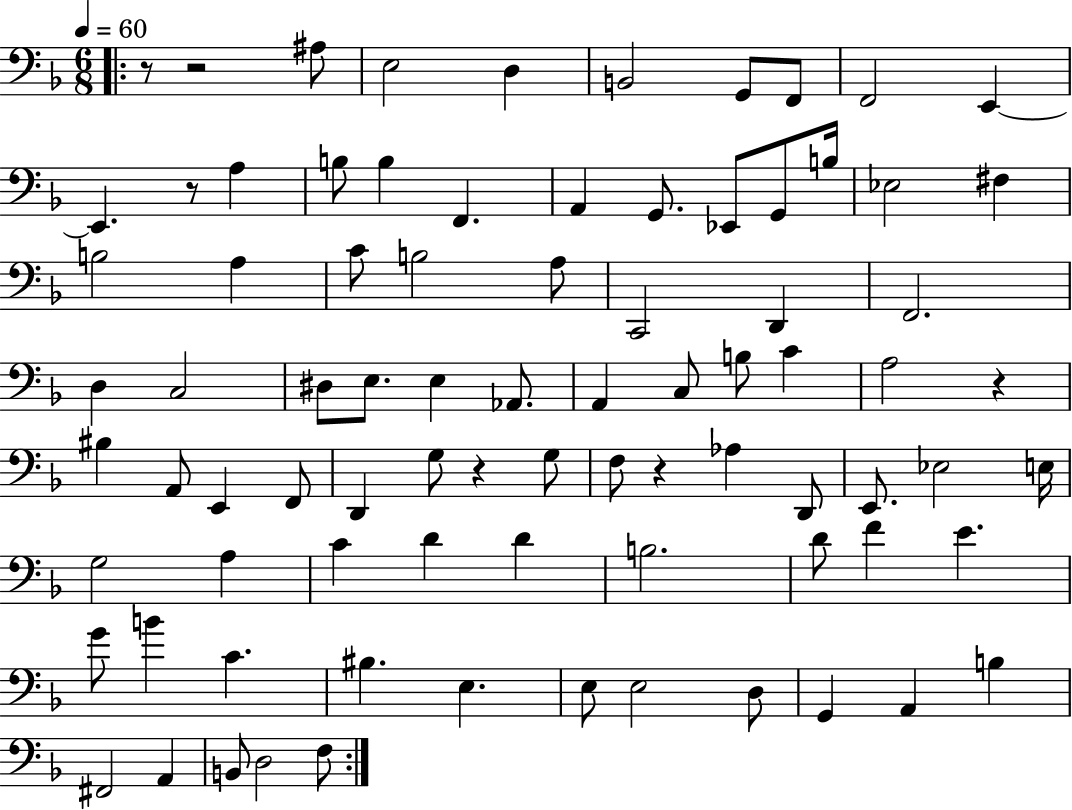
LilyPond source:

{
  \clef bass
  \numericTimeSignature
  \time 6/8
  \key f \major
  \tempo 4 = 60
  \repeat volta 2 { \bar ".|:" r8 r2 ais8 | e2 d4 | b,2 g,8 f,8 | f,2 e,4~ | \break e,4. r8 a4 | b8 b4 f,4. | a,4 g,8. ees,8 g,8 b16 | ees2 fis4 | \break b2 a4 | c'8 b2 a8 | c,2 d,4 | f,2. | \break d4 c2 | dis8 e8. e4 aes,8. | a,4 c8 b8 c'4 | a2 r4 | \break bis4 a,8 e,4 f,8 | d,4 g8 r4 g8 | f8 r4 aes4 d,8 | e,8. ees2 e16 | \break g2 a4 | c'4 d'4 d'4 | b2. | d'8 f'4 e'4. | \break g'8 b'4 c'4. | bis4. e4. | e8 e2 d8 | g,4 a,4 b4 | \break fis,2 a,4 | b,8 d2 f8 | }
}